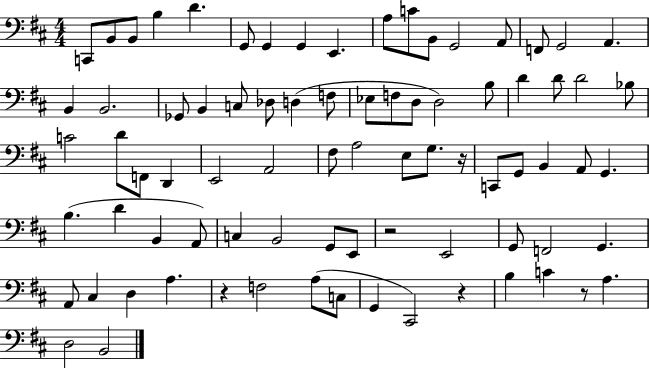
C2/e B2/e B2/e B3/q D4/q. G2/e G2/q G2/q E2/q. A3/e C4/e B2/e G2/h A2/e F2/e G2/h A2/q. B2/q B2/h. Gb2/e B2/q C3/e Db3/e D3/q F3/e Eb3/e F3/e D3/e D3/h B3/e D4/q D4/e D4/h Bb3/e C4/h D4/e F2/e D2/q E2/h A2/h F#3/e A3/h E3/e G3/e. R/s C2/e G2/e B2/q A2/e G2/q. B3/q. D4/q B2/q A2/e C3/q B2/h G2/e E2/e R/h E2/h G2/e F2/h G2/q. A2/e C#3/q D3/q A3/q. R/q F3/h A3/e C3/e G2/q C#2/h R/q B3/q C4/q R/e A3/q. D3/h B2/h